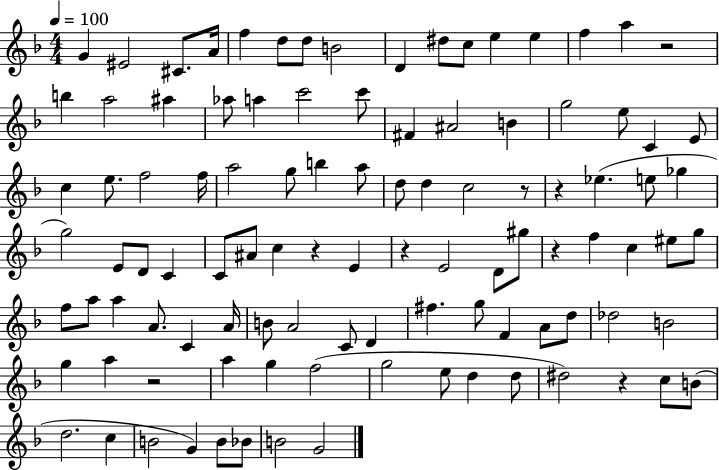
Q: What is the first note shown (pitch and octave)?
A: G4